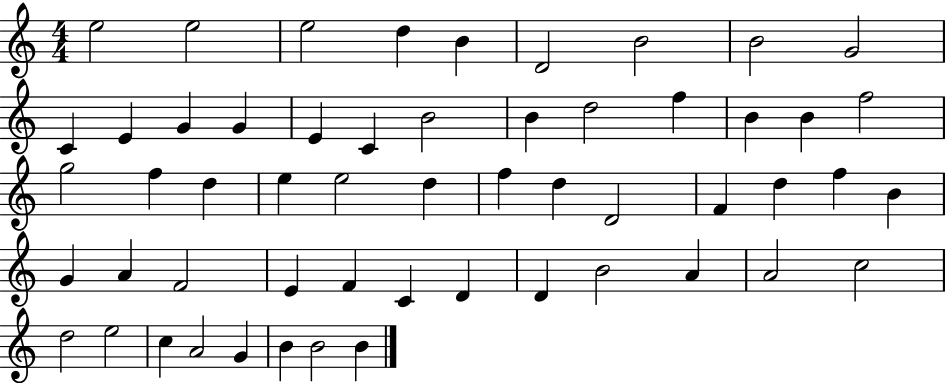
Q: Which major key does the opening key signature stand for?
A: C major